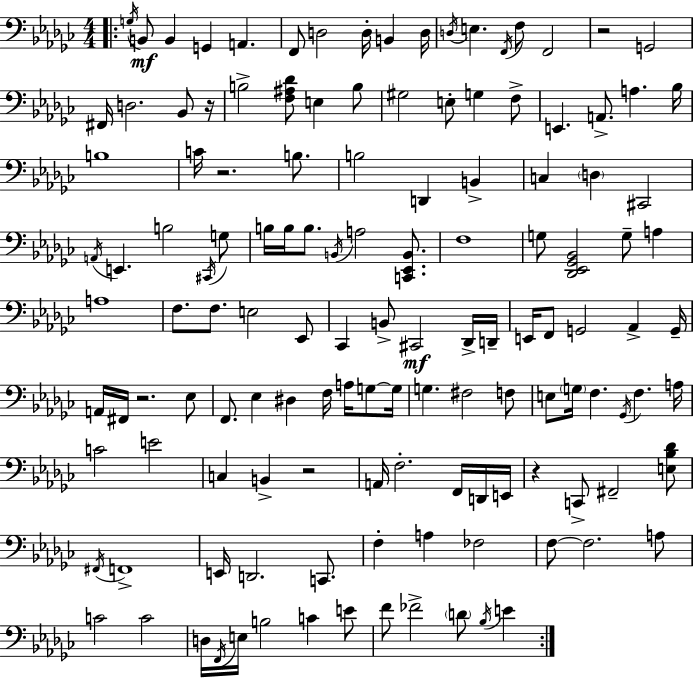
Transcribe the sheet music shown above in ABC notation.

X:1
T:
M:4/4
L:1/8
K:Ebm clef=bass
|: {/=G,/2} !mf!=B,, =B,,2 =G,,2 =A,,3 | F,, =D,4 .=D,/2 =B,,2 =D,/2 | {/=D,/2} =E,3 {/F,,/2} F, F,,4 | z4 =G,,4 |
^F,,/2 =D,6 B,, z/2 | !accent!=B,4 [F,^A,D] =E,2 =B, | ^G,4 .=E, =G,2 !accent!F, | =E,,3 !accent!=A,,3/2 =A,3 B,/2 |
=B,8 | =C/2 z6 =B,3/2 | =B,4 =D,,2 !accent!=B,,2 | =C,2 =D,2 ^C,,4 |
{/=A,,/2} =E,,3 =B,4 {/^C,,/2} =G, | =B,/2 =B,/2 =B,3/2 {/=B,,/2} =A,4 [=C,,E,,=B,,]3/2 | F,8 | =G, [D,,E,,_G,,B,,]4 !tenuto!=G, =A,2 |
=A,8 | F,3/2 F,3/2 =E,4 _E,, | C,,2 !accent!=B,, !mf!^C,,4 !accent!D,,/2 !tenuto!=D,,/2 | =E,,/2 F,, =G,,4 !accent!A,,2 !tenuto!=G,,/2 |
=A,,/2 ^F,,/2 z6 E, | F,,3/2 E,2 ^D,2 F,/2 =A,/2 =G,- =G,/2 | =G,3 ^F,4 =F, | =E, =G,/2 F,3 {/_G,,/2} F,3 =A,/2 |
=C4 =E4 | =C,2 !accent!=B,,2 z4 | =A,,/2 .F,6 F,,/2 =D,,/2 =E,,/2 | z2 !accent!=C,, !tenuto!^F,,4 [=E,B,D] |
{/^F,,/2} !accent!=F,,8 | =E,,/2 =D,,6 =C,,3/2 | .F,2 =A,2 _F,4 | F,- F,6 =A, |
=C4 =C4 | =D,/2 {/F,,/2} =E,/2 =B,4 =C2 =E | F !accent!_F4 =D {/B,/2} =E2 :|